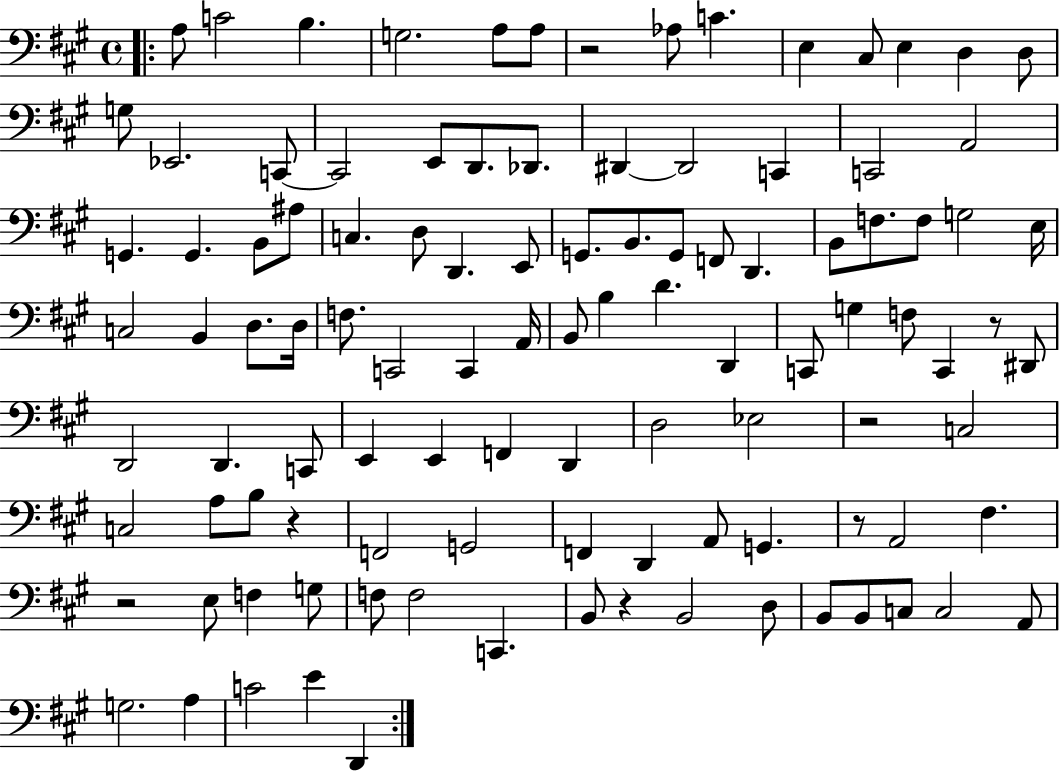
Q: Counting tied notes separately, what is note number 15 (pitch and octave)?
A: Eb2